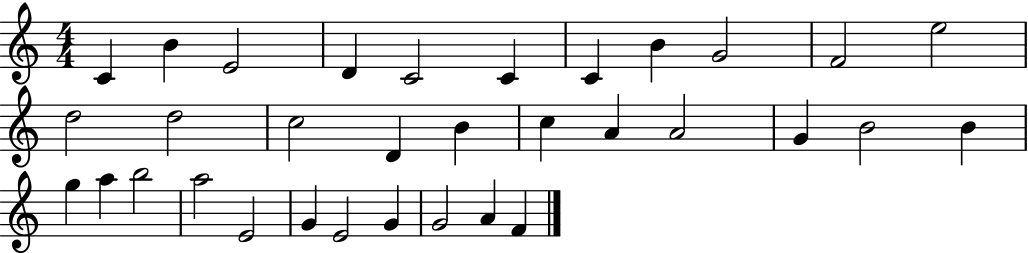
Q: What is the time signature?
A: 4/4